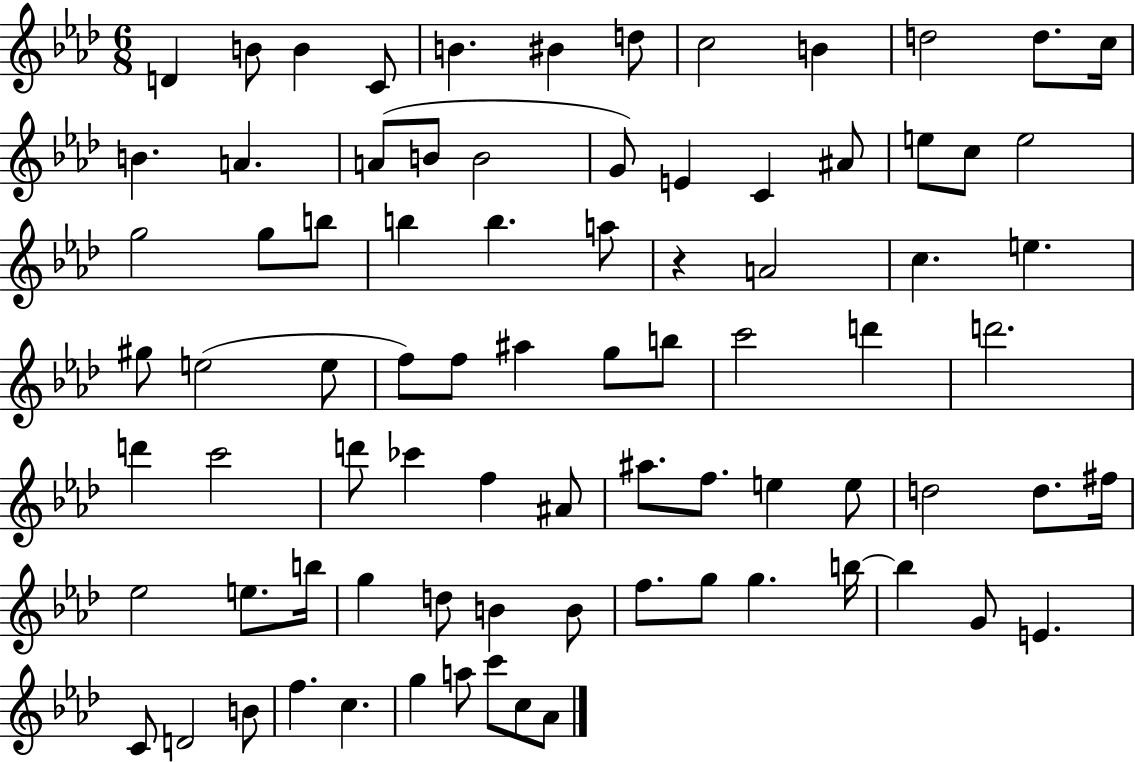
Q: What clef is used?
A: treble